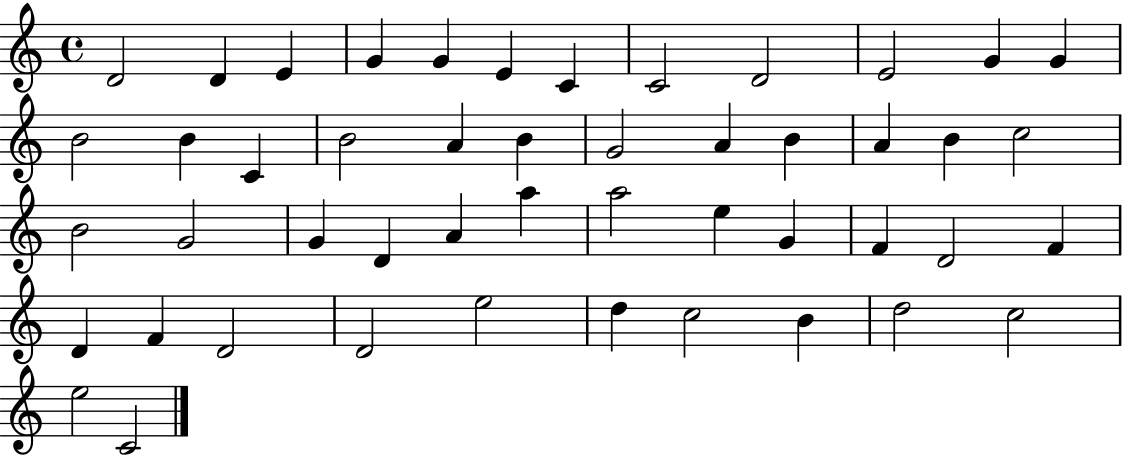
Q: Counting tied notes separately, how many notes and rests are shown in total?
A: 48